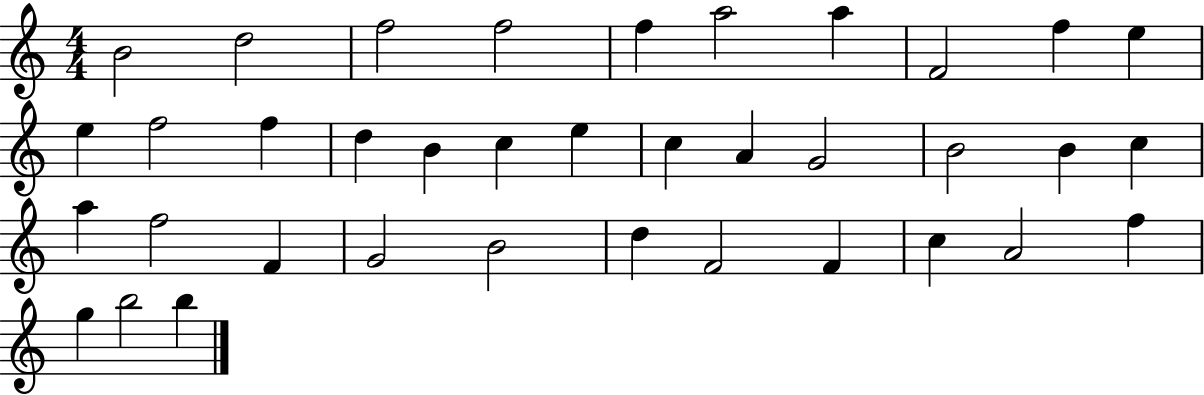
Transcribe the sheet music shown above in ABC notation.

X:1
T:
M:4/4
L:1/8
K:C
B4 d4 | f4 f4 | f2 a4 a2 | F4 f2 e2 |
e2 f4 f2 | d2 B2 c2 e2 | c2 A2 G4 | B4 B2 c2 |
a2 f4 F2 | G4 B4 | d2 F4 F2 | c2 A4 f2 |
g2 b4 b2 |]